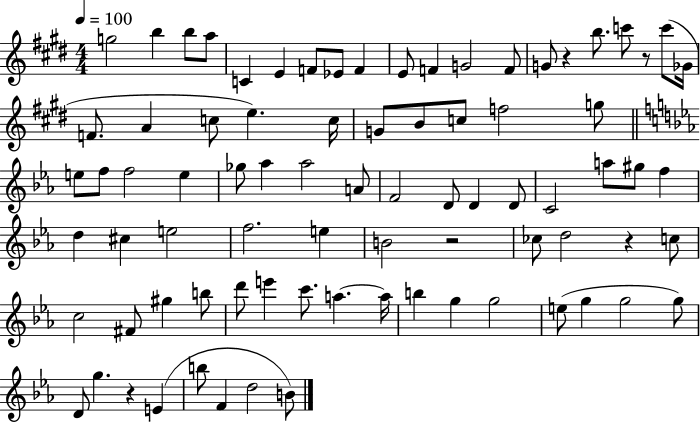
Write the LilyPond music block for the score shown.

{
  \clef treble
  \numericTimeSignature
  \time 4/4
  \key e \major
  \tempo 4 = 100
  g''2 b''4 b''8 a''8 | c'4 e'4 f'8 ees'8 f'4 | e'8 f'4 g'2 f'8 | g'8 r4 b''8. c'''8 r8 c'''8( ges'16 | \break f'8. a'4 c''8 e''4.) c''16 | g'8 b'8 c''8 f''2 g''8 | \bar "||" \break \key ees \major e''8 f''8 f''2 e''4 | ges''8 aes''4 aes''2 a'8 | f'2 d'8 d'4 d'8 | c'2 a''8 gis''8 f''4 | \break d''4 cis''4 e''2 | f''2. e''4 | b'2 r2 | ces''8 d''2 r4 c''8 | \break c''2 fis'8 gis''4 b''8 | d'''8 e'''4 c'''8. a''4.~ a''16 | b''4 g''4 g''2 | e''8( g''4 g''2 g''8) | \break d'8 g''4. r4 e'4( | b''8 f'4 d''2 b'8) | \bar "|."
}